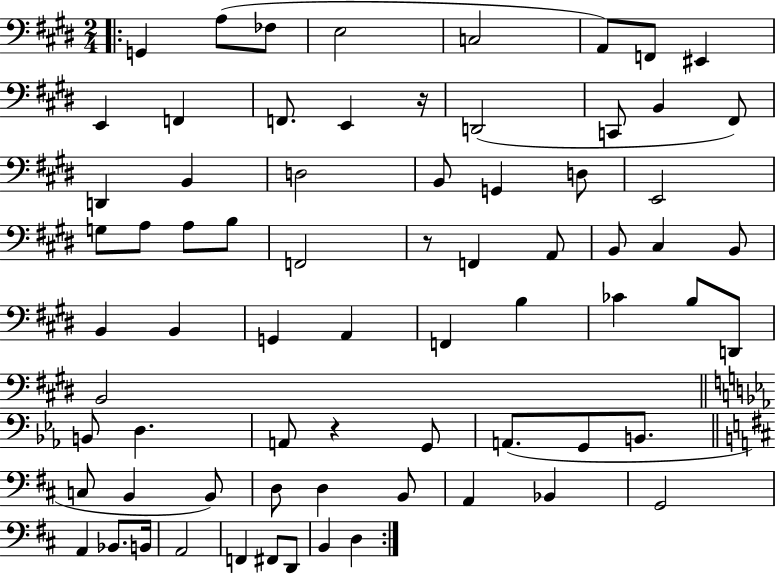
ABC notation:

X:1
T:
M:2/4
L:1/8
K:E clef=bass
|: =G,,2 (A, _F, | E,4 | =C,4 | A,,) =F,, ^E,,2 |
E,,2 =F,,2 | =F,,3/2 E,,2 z/2 | (=D,,4 | =C,, B,,2 F,,) |
=D,,2 B,,2 | =D,4 | B,, =G,,2 =D, | E,,4 |
=G, A, A, B, | =F,,4 | z =F,,2 A,, | B,, C,2 B,, |
B,,2 B,,2 | =G,,2 A,,2 | =F,,2 B,2 | _C2 B, =D,, |
B,,4 ||
K:Eb clef=bass
=B,, D,3 | =A,, z2 G,, | (=A,,3/2 G,, =B,,3/2 ||
K:Bm clef=bass
=C, B,,2 B,,) | D, D,2 B,, | A,,2 _B,,2 | G,,4 |
A,,2 _B,,3/2 =B,,/2 | A,,4 | =F,,2 ^F,, D,, | B,,2 D,2 :|